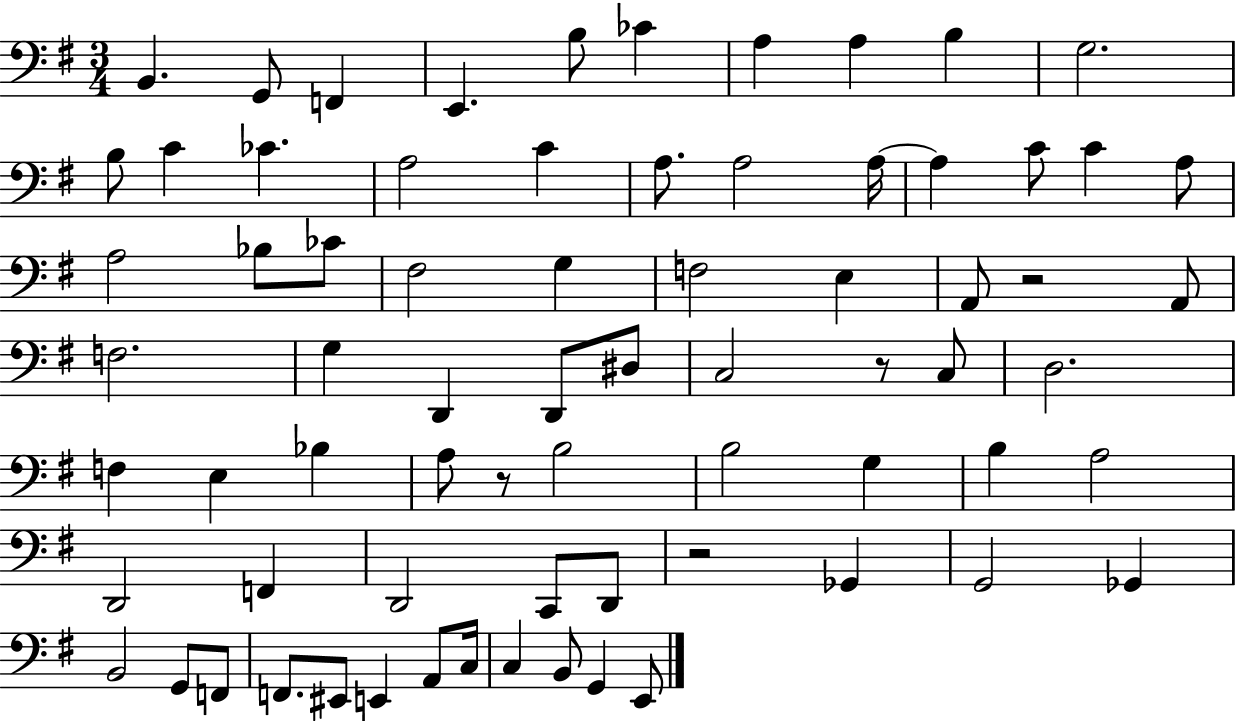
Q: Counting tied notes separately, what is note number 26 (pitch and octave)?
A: F#3